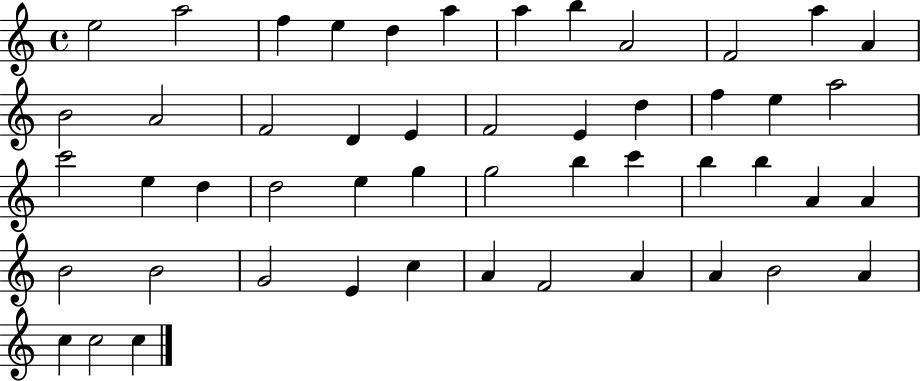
E5/h A5/h F5/q E5/q D5/q A5/q A5/q B5/q A4/h F4/h A5/q A4/q B4/h A4/h F4/h D4/q E4/q F4/h E4/q D5/q F5/q E5/q A5/h C6/h E5/q D5/q D5/h E5/q G5/q G5/h B5/q C6/q B5/q B5/q A4/q A4/q B4/h B4/h G4/h E4/q C5/q A4/q F4/h A4/q A4/q B4/h A4/q C5/q C5/h C5/q